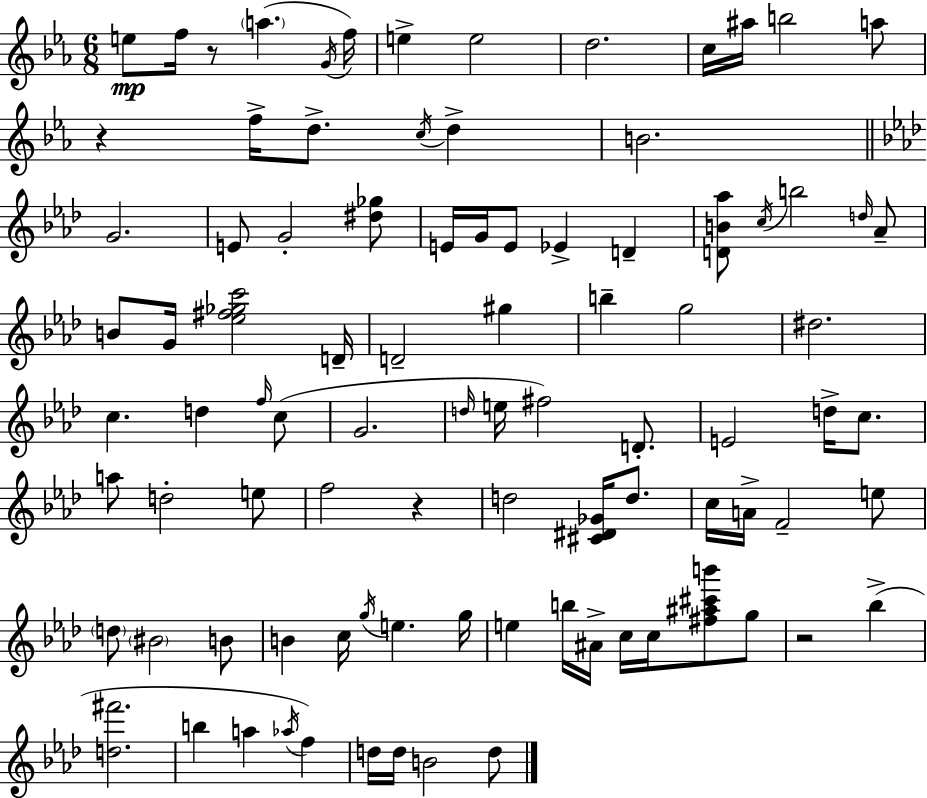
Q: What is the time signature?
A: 6/8